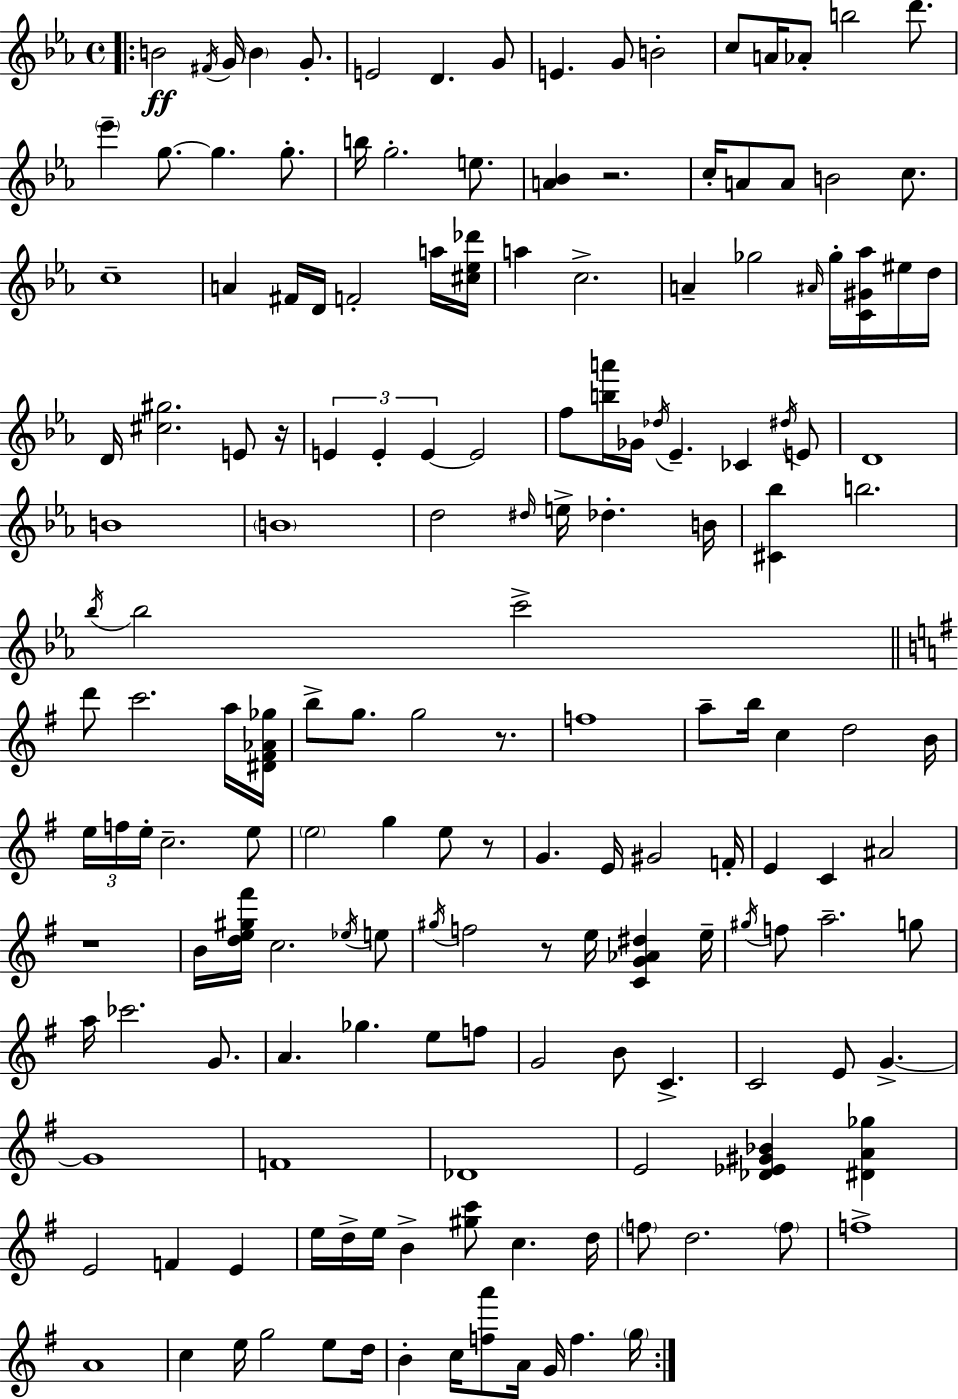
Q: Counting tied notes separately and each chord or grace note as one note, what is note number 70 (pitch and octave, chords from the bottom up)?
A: B5